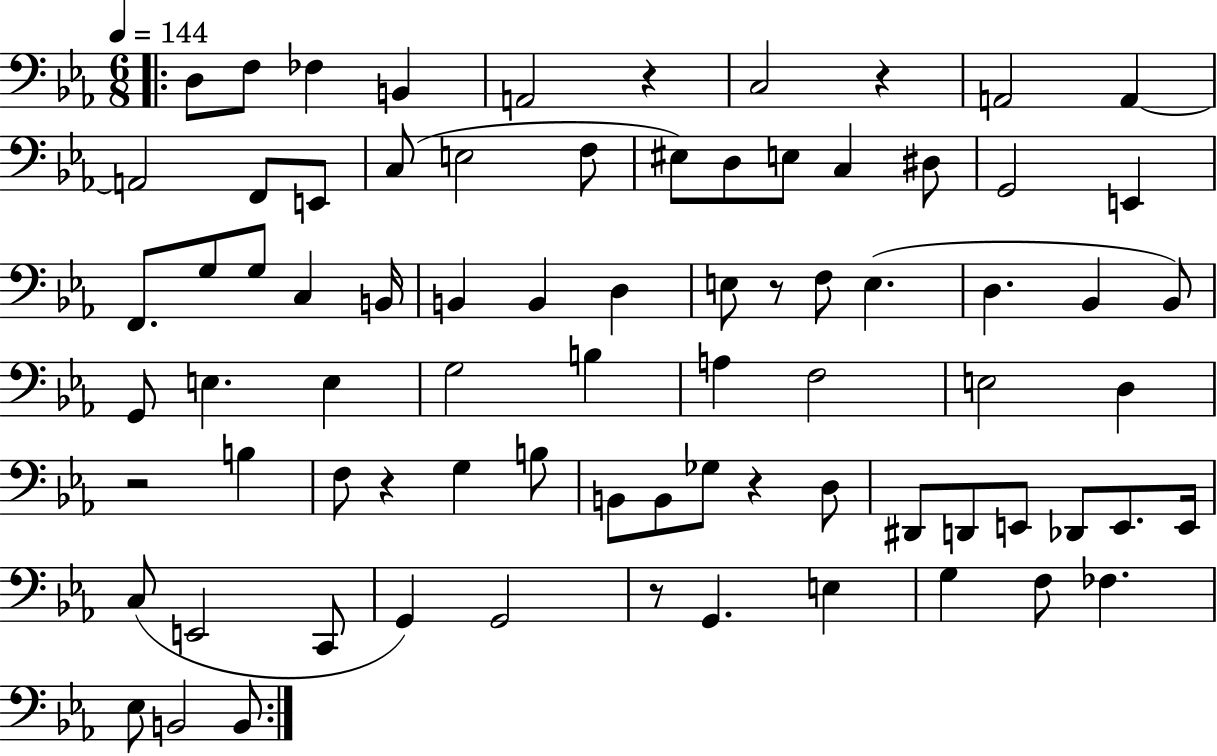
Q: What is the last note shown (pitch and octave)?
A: B2